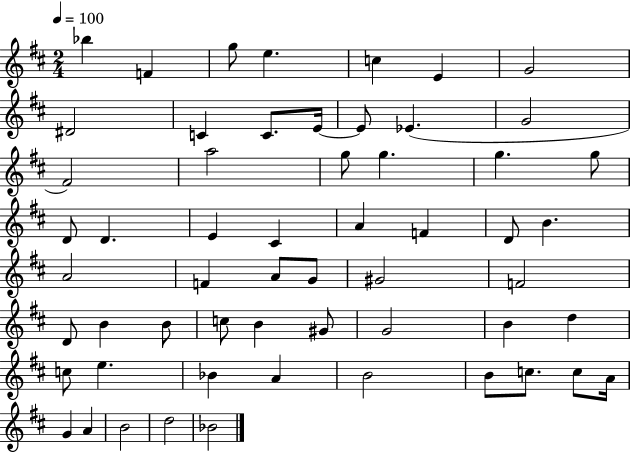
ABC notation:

X:1
T:
M:2/4
L:1/8
Q:1/4=100
K:D
_b2 =F2 | g e3 | =c2 E2 | G4 |
^D4 | =C2 =C3/2 E/2- | E (_E3 | G4 |
F4) | a4 | g g3 | g3 g |
D D3 | E2 C2 | A2 =F2 | D B3 |
A4 | =F2 A G | ^G4 | =F4 |
D B2 B | =c B2 ^G | G4 | B2 d2 |
=c e3 | _B2 A2 | B4 | B =c3/2 =c A/2 |
G2 A2 | B4 | d4 | _B4 |]